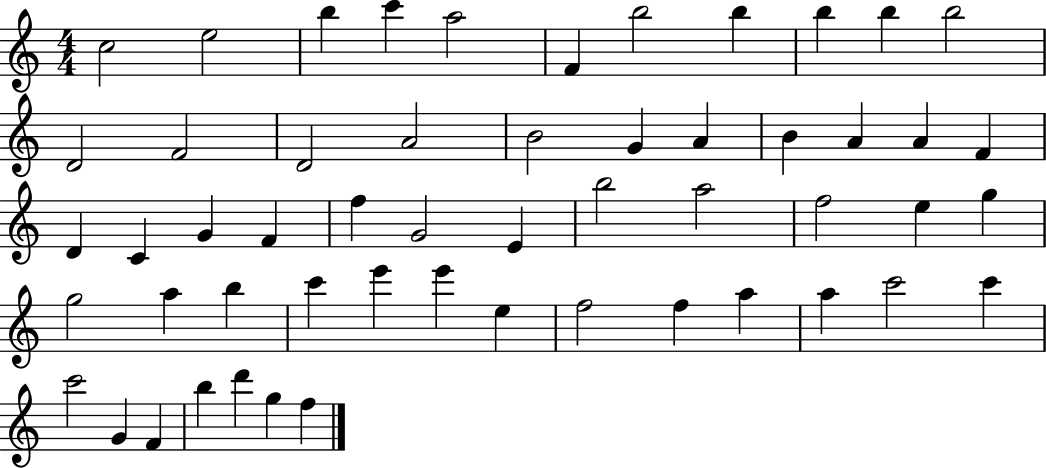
C5/h E5/h B5/q C6/q A5/h F4/q B5/h B5/q B5/q B5/q B5/h D4/h F4/h D4/h A4/h B4/h G4/q A4/q B4/q A4/q A4/q F4/q D4/q C4/q G4/q F4/q F5/q G4/h E4/q B5/h A5/h F5/h E5/q G5/q G5/h A5/q B5/q C6/q E6/q E6/q E5/q F5/h F5/q A5/q A5/q C6/h C6/q C6/h G4/q F4/q B5/q D6/q G5/q F5/q